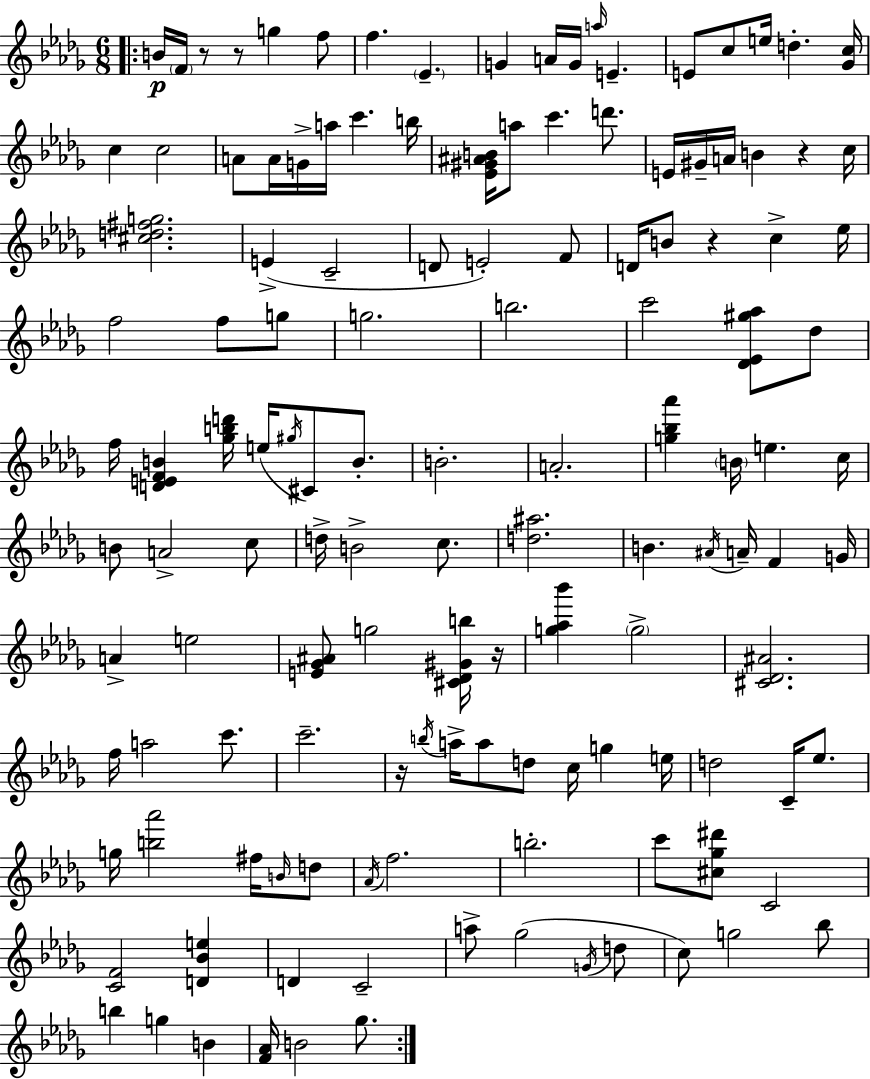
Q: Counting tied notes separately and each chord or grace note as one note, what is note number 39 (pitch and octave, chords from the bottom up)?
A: F4